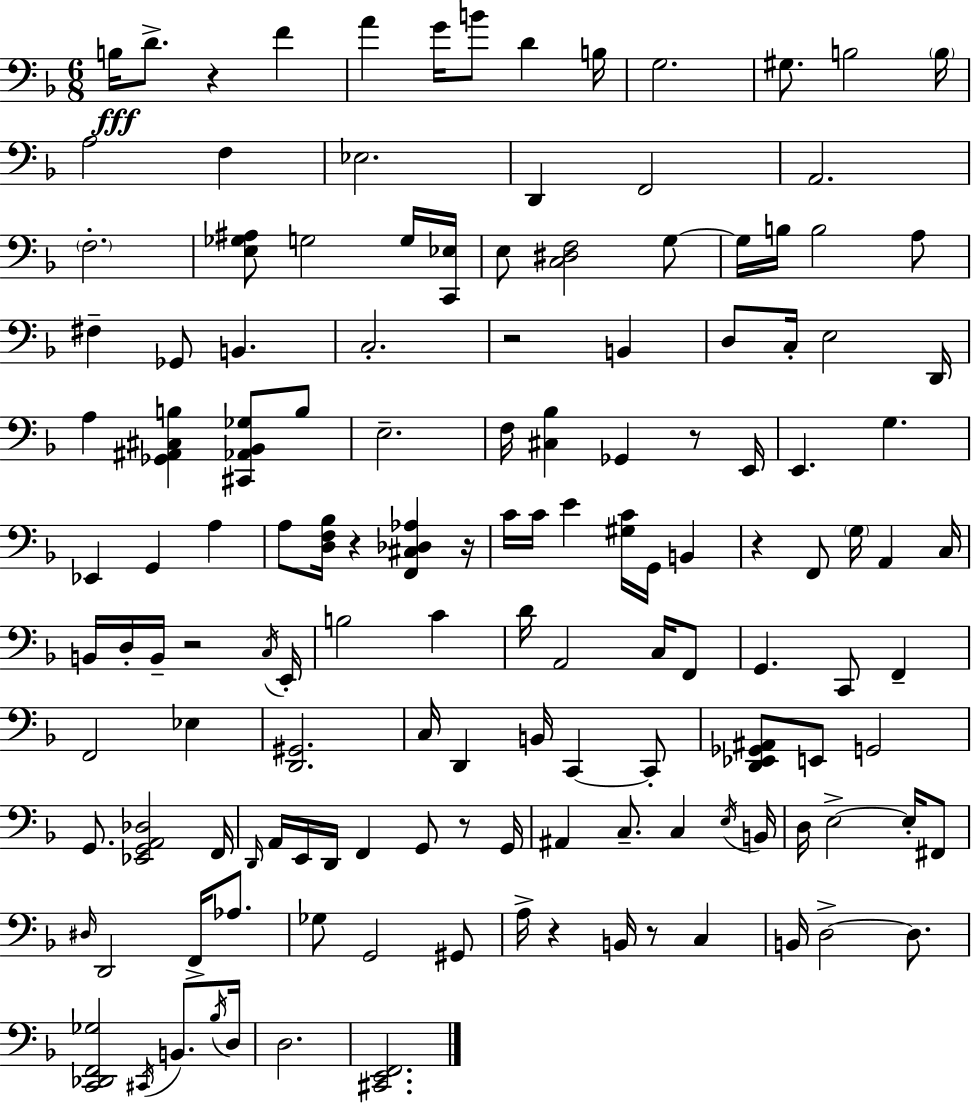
B3/s D4/e. R/q F4/q A4/q G4/s B4/e D4/q B3/s G3/h. G#3/e. B3/h B3/s A3/h F3/q Eb3/h. D2/q F2/h A2/h. F3/h. [E3,Gb3,A#3]/e G3/h G3/s [C2,Eb3]/s E3/e [C3,D#3,F3]/h G3/e G3/s B3/s B3/h A3/e F#3/q Gb2/e B2/q. C3/h. R/h B2/q D3/e C3/s E3/h D2/s A3/q [Gb2,A#2,C#3,B3]/q [C#2,Ab2,Bb2,Gb3]/e B3/e E3/h. F3/s [C#3,Bb3]/q Gb2/q R/e E2/s E2/q. G3/q. Eb2/q G2/q A3/q A3/e [D3,F3,Bb3]/s R/q [F2,C#3,Db3,Ab3]/q R/s C4/s C4/s E4/q [G#3,C4]/s G2/s B2/q R/q F2/e G3/s A2/q C3/s B2/s D3/s B2/s R/h {C3/s} E2/s B3/h C4/q D4/s A2/h C3/s F2/e G2/q. C2/e F2/q F2/h Eb3/q [D2,G#2]/h. C3/s D2/q B2/s C2/q C2/e [D2,Eb2,Gb2,A#2]/e E2/e G2/h G2/e. [Eb2,G2,A2,Db3]/h F2/s {D2/s} A2/s E2/s D2/s F2/q G2/e R/e G2/s A#2/q C3/e. C3/q {E3/s} B2/s D3/s E3/h E3/s F#2/e {D#3/s} D2/h F2/s Ab3/e. Gb3/e G2/h G#2/e A3/s R/q B2/s R/e C3/q B2/s D3/h D3/e. [C2,Db2,F2,Gb3]/h {C#2/s} B2/e. {Bb3/s} D3/s D3/h. [C#2,E2,F2]/h.